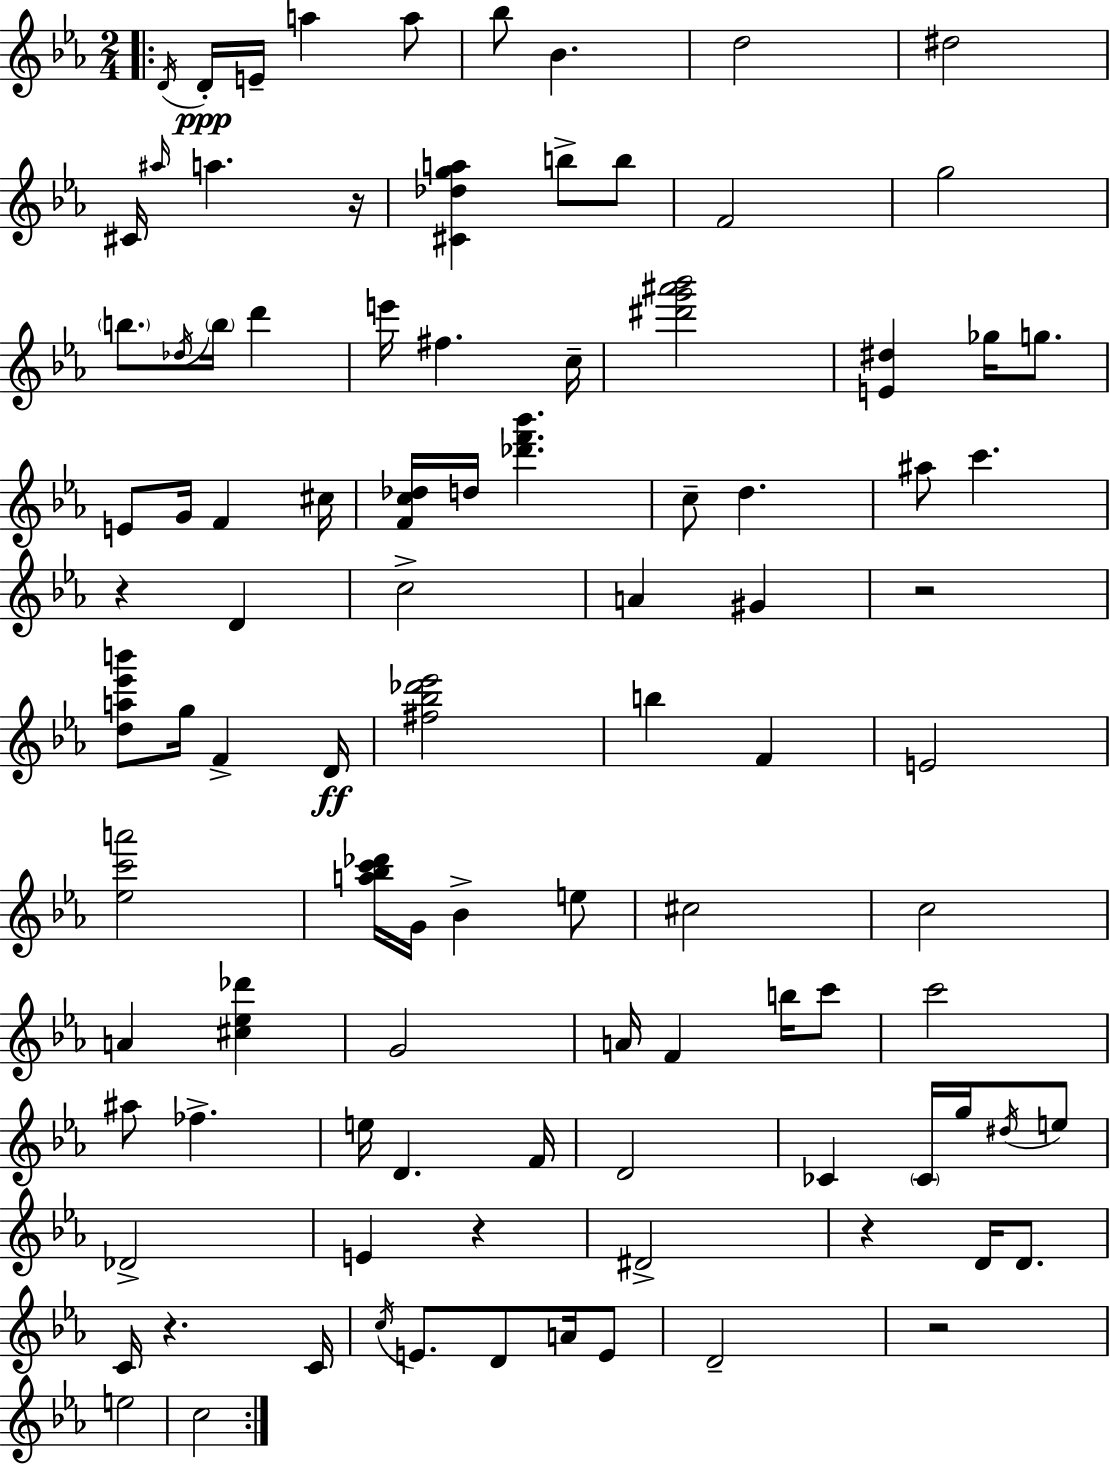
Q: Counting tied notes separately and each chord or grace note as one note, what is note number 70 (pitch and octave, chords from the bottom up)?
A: D4